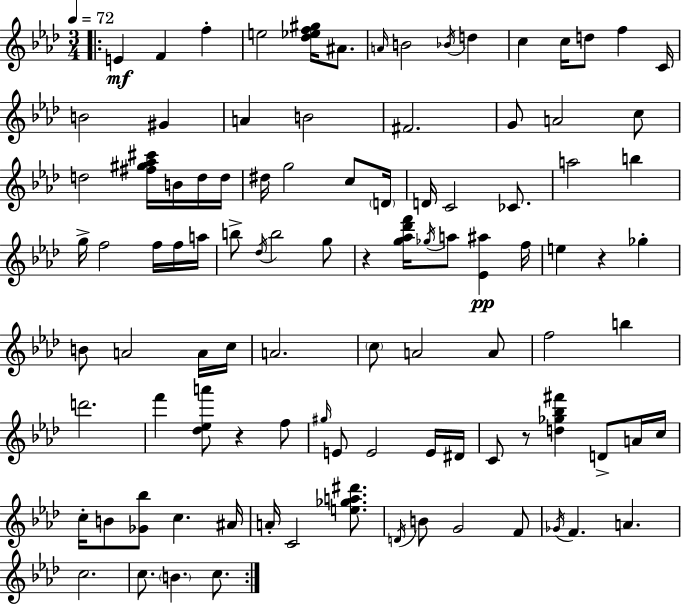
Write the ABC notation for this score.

X:1
T:
M:3/4
L:1/8
Q:1/4=72
K:Fm
|: !mf!=E2 F2 .f2 | =e4 [d_ef^g]/2 ^A3/2 | {=A/2} =B4 {/_B/2} =d2 | c2 c/2 =d f2 C/2 |
=B4 ^G2 | =A2 =B4 | ^F6 | G =A4 c |
=d4 [^f^ga^c']/2 =B/2 =d/2 =d/2 | ^d/2 g4 c =D/2 | =D/2 C4 _C3/2 | =a4 =b2 |
!accent!g/2 f4 f/2 f/2 =a/2 | !accent!=b {/d/2} =b4 g | z2 [gad'f']/2 {/_g/2} =a !pp![E^a]2 f/2 | =e2 z2 ._g2 |
=B =A4 =A/2 c/2 | =A6 | c =A4 =A | f4 =b2 |
=d'6 | f'2 [de=a'] z2 f | {^g/2} =E =E4 =E/2 ^D/2 | C z [=d_gb^f']2 !accent!=D =A/2 c/2 |
.c/2 =B [_G_b] c3 ^A/2 | .=A/2 C4 [=e_g=a^d']3/2 | {/=D/2} =B G4 F | {/_G/2} F3 =A3 |
c6 | c3/2 =B3 c3/2 :|